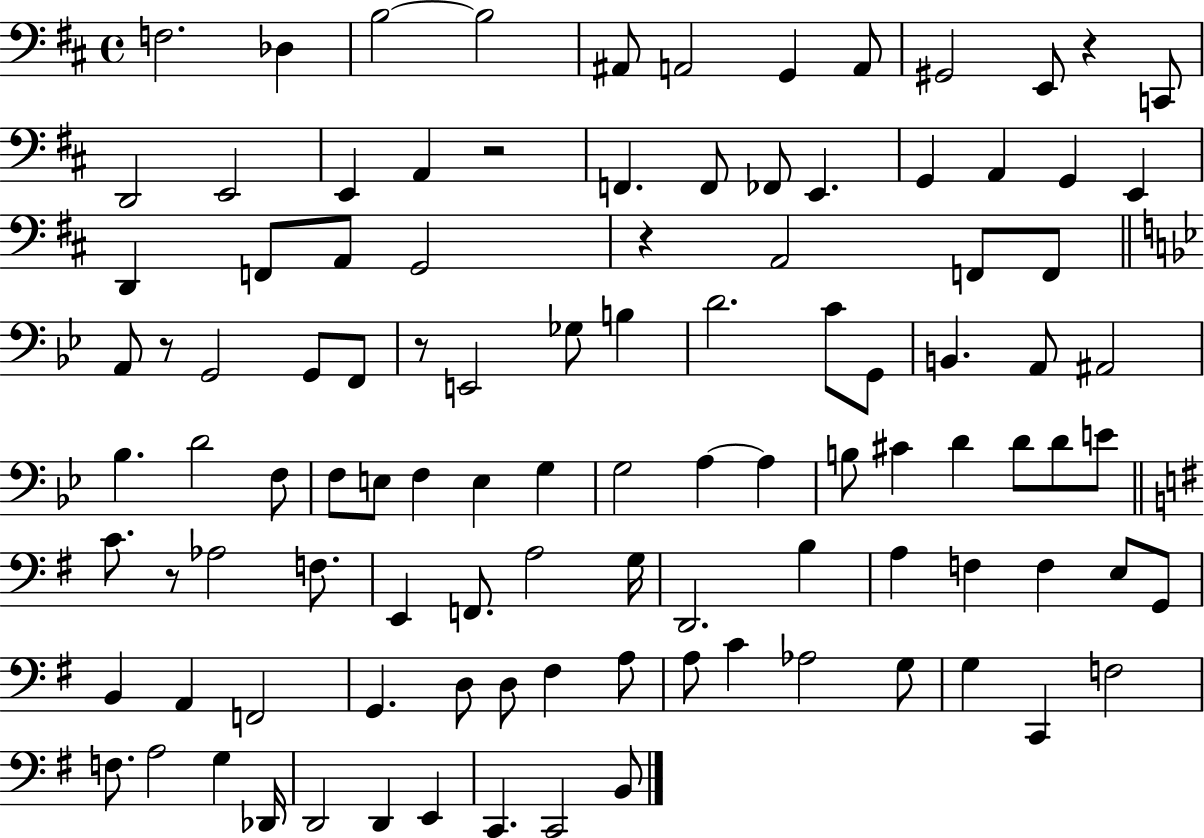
{
  \clef bass
  \time 4/4
  \defaultTimeSignature
  \key d \major
  f2. des4 | b2~ b2 | ais,8 a,2 g,4 a,8 | gis,2 e,8 r4 c,8 | \break d,2 e,2 | e,4 a,4 r2 | f,4. f,8 fes,8 e,4. | g,4 a,4 g,4 e,4 | \break d,4 f,8 a,8 g,2 | r4 a,2 f,8 f,8 | \bar "||" \break \key bes \major a,8 r8 g,2 g,8 f,8 | r8 e,2 ges8 b4 | d'2. c'8 g,8 | b,4. a,8 ais,2 | \break bes4. d'2 f8 | f8 e8 f4 e4 g4 | g2 a4~ a4 | b8 cis'4 d'4 d'8 d'8 e'8 | \break \bar "||" \break \key e \minor c'8. r8 aes2 f8. | e,4 f,8. a2 g16 | d,2. b4 | a4 f4 f4 e8 g,8 | \break b,4 a,4 f,2 | g,4. d8 d8 fis4 a8 | a8 c'4 aes2 g8 | g4 c,4 f2 | \break f8. a2 g4 des,16 | d,2 d,4 e,4 | c,4. c,2 b,8 | \bar "|."
}